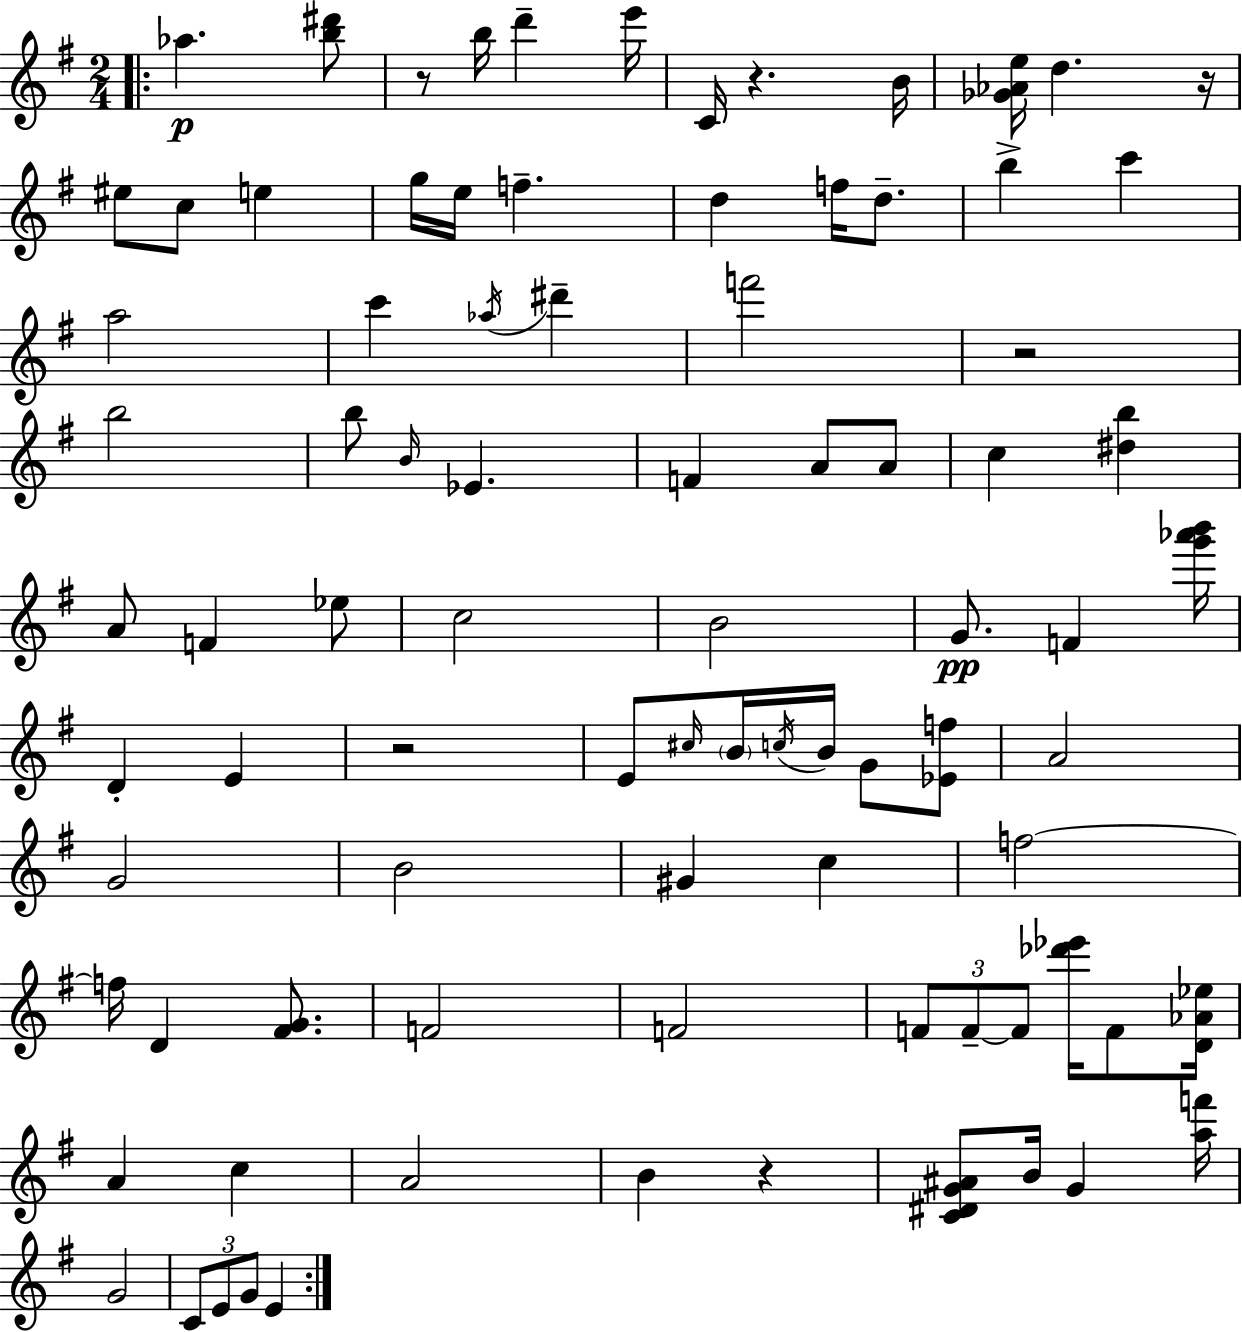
X:1
T:
M:2/4
L:1/8
K:G
|: !p!_a3 [b^d'] | z b/2 !tenuto!d'2 e'/2 | C/2 z3 B/2 | [_G_Ae]/2 d3 z/2 |
^e c =e2 | g/2 e/2 !tenuto!=f3 | d2 =f/2 !tenuto!d3/2 | !accent!b2 c'2 |
a4 | c'2 {/_a/2} !tenuto!^d'2 | =f'4 | z4 |
b4 | b {B/2} _E3 | =F2 A A | c2 [^db]2 |
A =F2 _e | c4 | B4 | !pp!G3/2 =F2 [g'_a'b']/2 |
.D2 E2 | z4 | E {^c/2} B/2 {/=c/2} B/2 G [_E=f] | A4 |
G4 | B4 | ^G2 c2 | =f4- |
=f/2 D2 [^FG]3/2 | =F4 | =F4 | (3=F !tenuto!=F- =F [_d'_e']/2 =F [=D_A_e]/2 |
A2 c2 | A4 | B2 z2 | [C^DG^A] B/2 G2 [=a=f']/2 |
G4 | (3C E G E2 :|